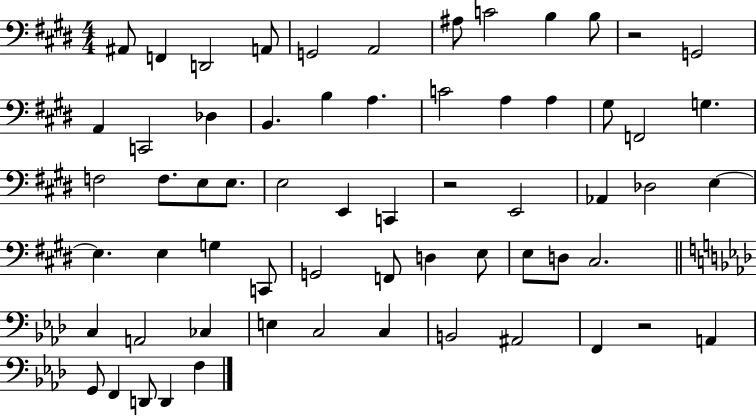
{
  \clef bass
  \numericTimeSignature
  \time 4/4
  \key e \major
  ais,8 f,4 d,2 a,8 | g,2 a,2 | ais8 c'2 b4 b8 | r2 g,2 | \break a,4 c,2 des4 | b,4. b4 a4. | c'2 a4 a4 | gis8 f,2 g4. | \break f2 f8. e8 e8. | e2 e,4 c,4 | r2 e,2 | aes,4 des2 e4~ | \break e4. e4 g4 c,8 | g,2 f,8 d4 e8 | e8 d8 cis2. | \bar "||" \break \key f \minor c4 a,2 ces4 | e4 c2 c4 | b,2 ais,2 | f,4 r2 a,4 | \break g,8 f,4 d,8 d,4 f4 | \bar "|."
}